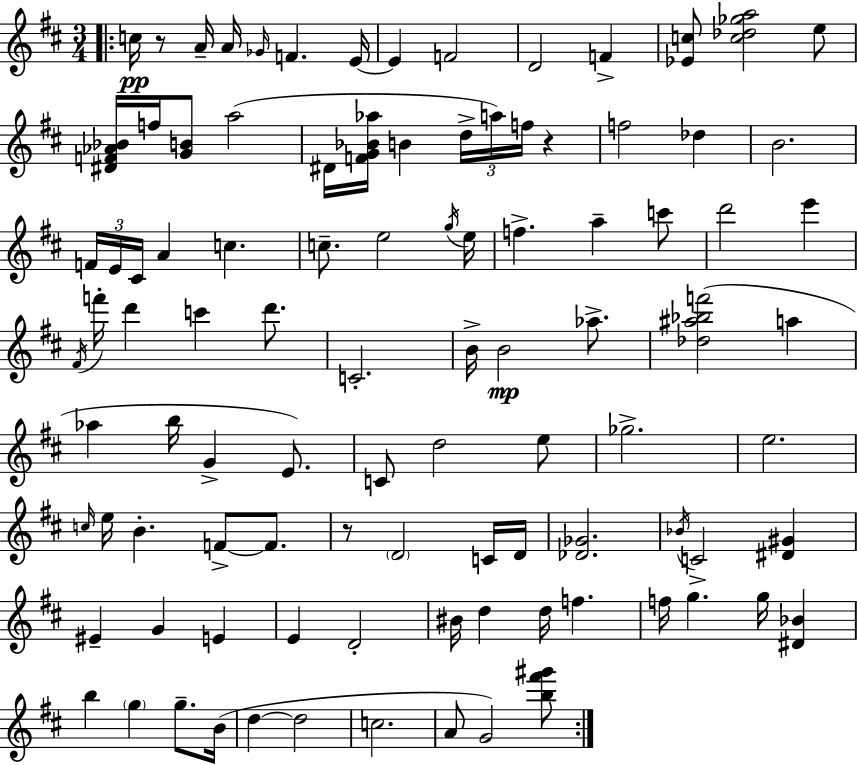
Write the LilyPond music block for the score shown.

{
  \clef treble
  \numericTimeSignature
  \time 3/4
  \key d \major
  \repeat volta 2 { \bar ".|:" c''16\pp r8 a'16-- a'16 \grace { ges'16 } f'4. e'16~ | e'4 f'2 | d'2 f'4-> | <ees' c''>8 <c'' des'' ges'' a''>2 e''8 | \break <dis' f' aes' bes'>16 f''16 <g' b'>8 a''2( | dis'16 <f' g' bes' aes''>16 b'4 \tuplet 3/2 { d''16-> a''16) f''16 } r4 | f''2 des''4 | b'2. | \break \tuplet 3/2 { f'16 e'16 cis'16 } a'4 c''4. | c''8.-- e''2 \acciaccatura { g''16 } e''16 | f''4.-> a''4-- c'''8 | d'''2 e'''4 | \break \acciaccatura { fis'16 } f'''16-. d'''4 c'''4 d'''8. | c'2.-. | b'16-> b'2\mp aes''8.-> | <des'' ais'' bes'' f'''>2( a''4 | \break aes''4 b''16 g'4-> e'8.) | c'8 d''2 e''8 | ges''2.-> | e''2. | \break \grace { c''16 } e''16 b'4.-. f'8->~ f'8. | r8 \parenthesize d'2 c'16 d'16 | <des' ges'>2. | \acciaccatura { bes'16 } c'2-> <dis' gis'>4 | \break eis'4-- g'4 e'4 | e'4 d'2-. | bis'16 d''4 d''16 f''4. | f''16 g''4. g''16 <dis' bes'>4 | \break b''4 \parenthesize g''4 g''8.-- b'16( | d''4~ d''2 | c''2. | a'8 g'2) <b'' fis''' gis'''>8 | \break }
}